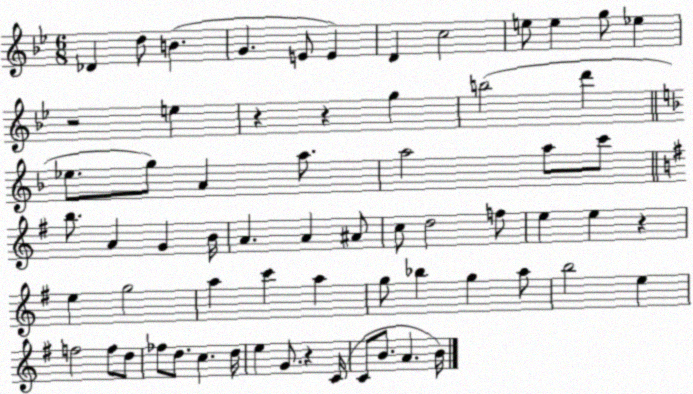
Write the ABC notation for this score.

X:1
T:
M:6/8
L:1/8
K:Bb
_D2 =d (=B3 | G3 =E =E2) | D2 c4 | =e =e2 g _e2 |
z4 =e2 | z2 z2 g2 | (=b4 d'2 ||
K:Dm
_e3/2 g) A2 a3/2 | a4 a c' ||
K:G
b3/2 A2 G2 B/2 | A3 A2 ^A | c d4 =f | e2 e2 z2 |
e2 g4 | a2 c'2 a2 | g _b2 g2 a | b4 e2 |
=f4 =f d | _f d3/2 c3 d/2 | e2 G3/2 z2 (C/2 | C B3/2 A3 B/2) |]